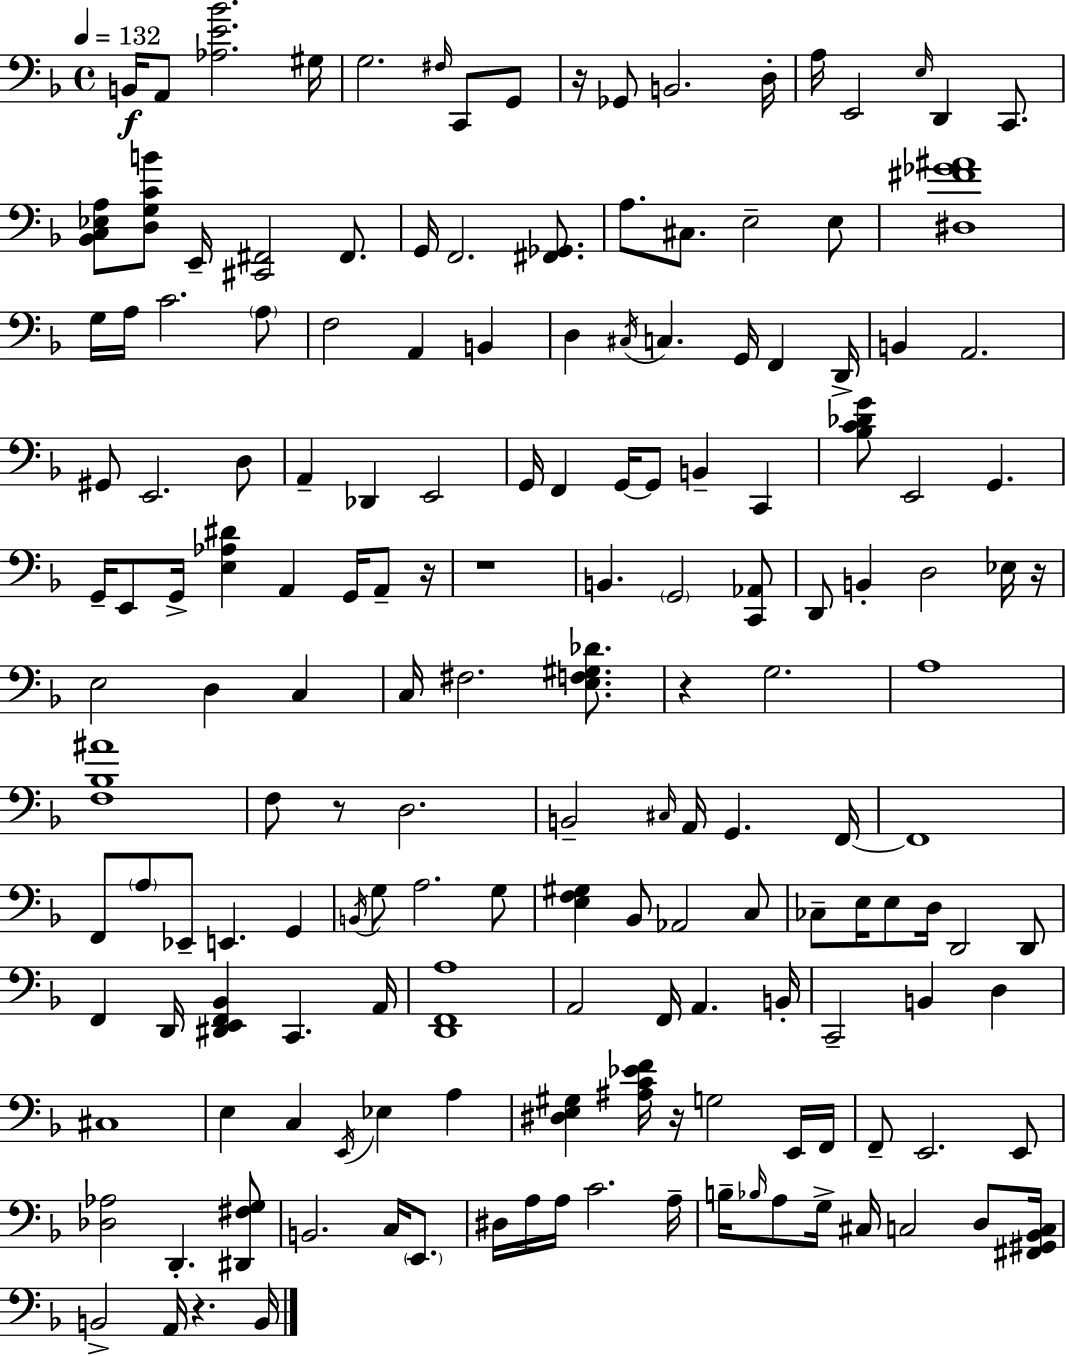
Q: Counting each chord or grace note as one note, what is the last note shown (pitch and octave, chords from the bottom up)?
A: B2